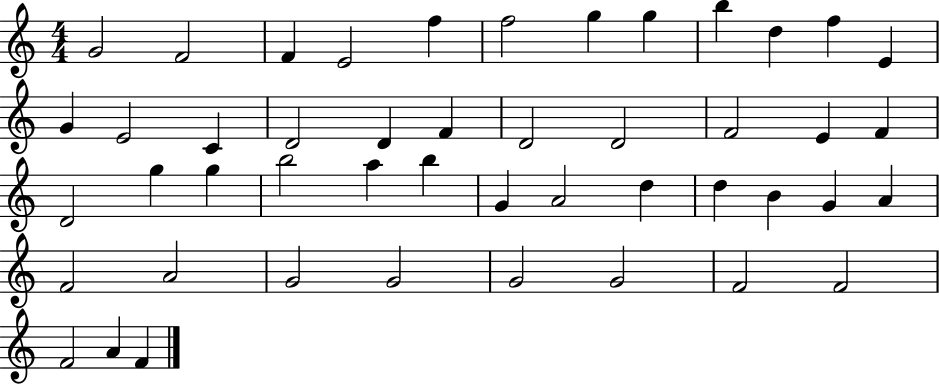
{
  \clef treble
  \numericTimeSignature
  \time 4/4
  \key c \major
  g'2 f'2 | f'4 e'2 f''4 | f''2 g''4 g''4 | b''4 d''4 f''4 e'4 | \break g'4 e'2 c'4 | d'2 d'4 f'4 | d'2 d'2 | f'2 e'4 f'4 | \break d'2 g''4 g''4 | b''2 a''4 b''4 | g'4 a'2 d''4 | d''4 b'4 g'4 a'4 | \break f'2 a'2 | g'2 g'2 | g'2 g'2 | f'2 f'2 | \break f'2 a'4 f'4 | \bar "|."
}